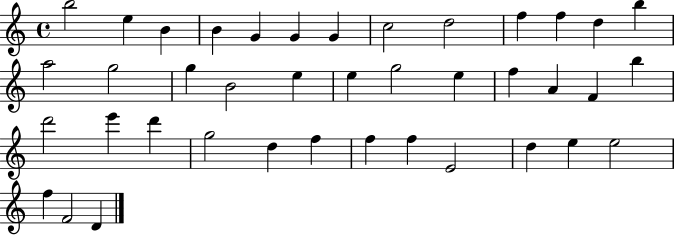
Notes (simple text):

B5/h E5/q B4/q B4/q G4/q G4/q G4/q C5/h D5/h F5/q F5/q D5/q B5/q A5/h G5/h G5/q B4/h E5/q E5/q G5/h E5/q F5/q A4/q F4/q B5/q D6/h E6/q D6/q G5/h D5/q F5/q F5/q F5/q E4/h D5/q E5/q E5/h F5/q F4/h D4/q